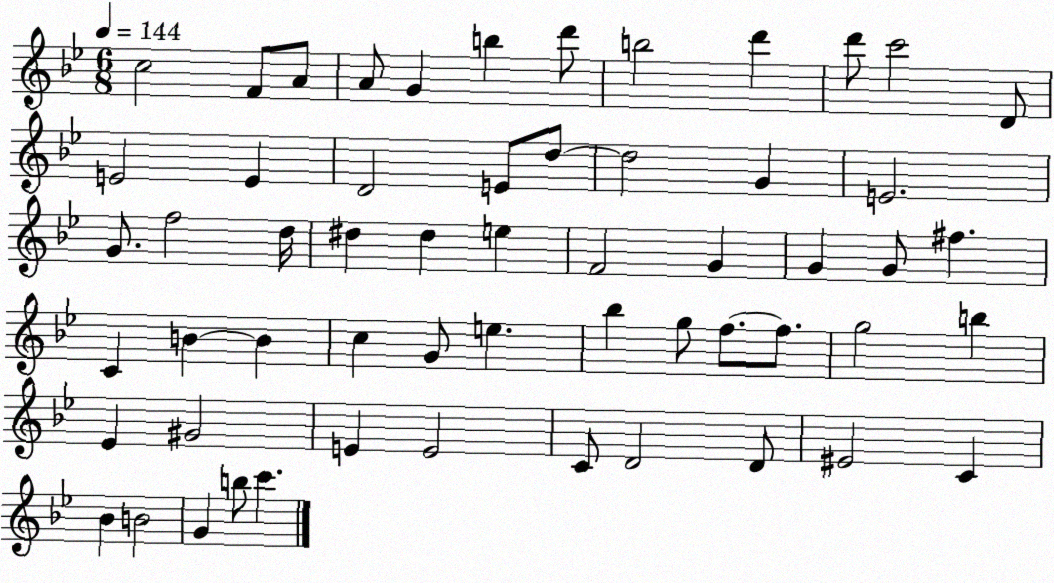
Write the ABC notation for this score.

X:1
T:
M:6/8
L:1/8
Q:1/4=144
K:Bb
c4 F A | A G2 =b2 d' | =b4 d'2 | d' c'4 D |
=E4 =E2 | D4 =E d- | d4 G2 | =E6 |
G3/2 f4 d/2 | ^d2 ^d2 =e2 | F4 G2 | G2 G ^f3 |
C2 =B2- =B2 | c2 G =e3 | b2 g f3/2- f3/2 | g4 =b2 |
E2 ^G4 | =E2 =E4 | C D4 D | ^E4 C2 |
B2 =B4 | G2 =b c'3 |]